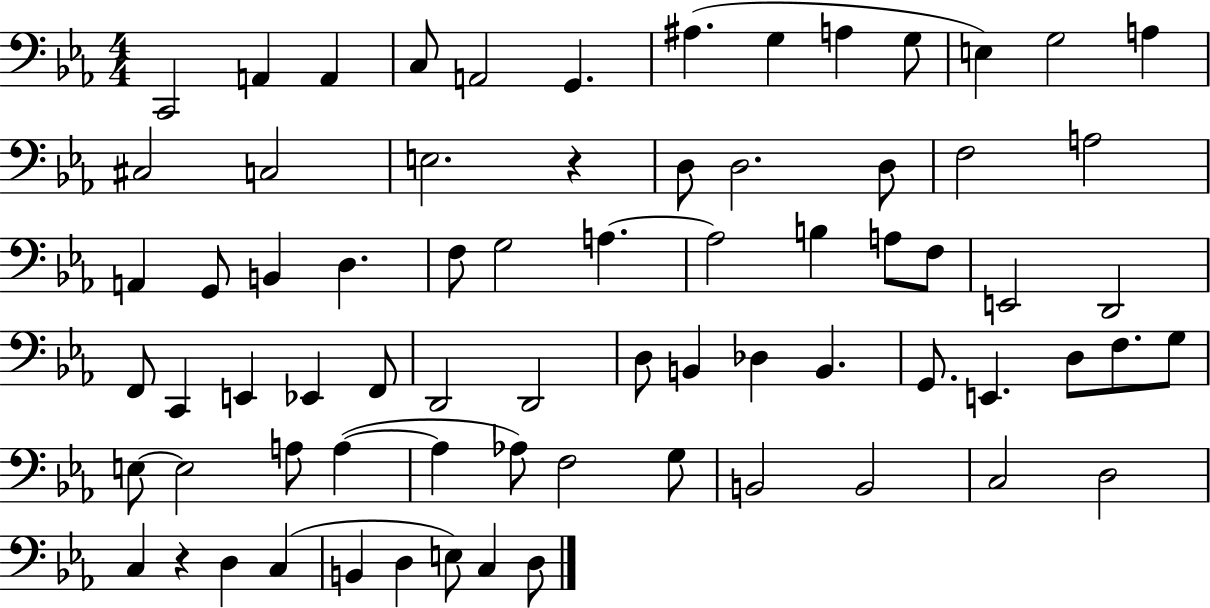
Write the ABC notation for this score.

X:1
T:
M:4/4
L:1/8
K:Eb clef=bass
C,,4 =A,,2 =A,,2 | C, =A,,4 G,,3 | (^A,3 G,2 =A,2 G, | =E,2) G,4 =A,2 |
^C,4 =C,4 | =E,6 z2 | D, D,6 D, | F,4 =A,4 |
=A,,2 G,, =B,,2 D,3 | F, G,4 =A,3- | =A,4 =B,2 =A, F, | =E,,4 D,,4 |
F,, C,,2 =E,,2 _E,,2 F,, | D,,4 D,,4 | D, =B,,2 _D,2 =B,,3 | G,,3/2 =E,,3 D, F,3/2 G, |
=E,- =E,4 =A, (=A,2- | =A,2 _A,) F,4 G, | =B,,4 =B,,4 | C,4 D,4 |
C,2 z2 D,2 (C,2 | =B,,2 D,2 =E,) C,2 D, |]